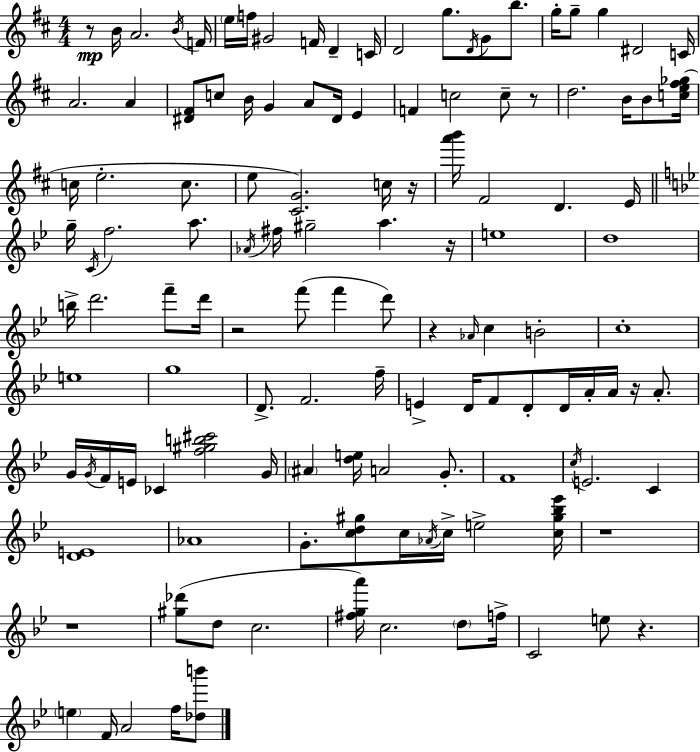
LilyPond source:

{
  \clef treble
  \numericTimeSignature
  \time 4/4
  \key d \major
  r8\mp b'16 a'2. \acciaccatura { b'16 } f'16 | \parenthesize e''16 f''16 gis'2 f'16 d'4-- c'16 | d'2 g''8. \acciaccatura { d'16 } g'8 b''8. | g''16-. g''8-- g''4 dis'2 c'16 | \break a'2. a'4 | <dis' fis'>8 c''8 b'16 g'4 a'8 dis'16 e'4 | f'4 c''2 c''8-- r8 | d''2. b'16 b'8 <c'' e'' fis'' ges''>16( | \break c''16 e''2.-. c''8. | e''8 <cis' g'>2.) c''16 r16 | <a''' b'''>16 fis'2 d'4. e'16 | \bar "||" \break \key bes \major g''16-- \acciaccatura { c'16 } f''2. a''8. | \acciaccatura { aes'16 } fis''16 gis''2-- a''4. r16 | e''1 | d''1 | \break b''16-> d'''2. f'''8-- d'''16 | r2 f'''8( f'''4 d'''8) | r4 \grace { aes'16 } c''4 b'2-. | c''1-. | \break e''1 | g''1 | d'8.-> f'2. f''16-- | e'4-> d'16 f'8 d'8-. d'16 a'16-. a'16 r16 a'8.-. | \break g'16 \acciaccatura { g'16 } f'16 e'16 ces'4 <f'' gis'' b'' cis'''>2 g'16 | \parenthesize ais'4 <d'' e''>16 a'2 g'8.-. | f'1 | \acciaccatura { c''16 } e'2. c'4 | \break <d' e'>1 | aes'1 | g'8.-. <c'' d'' gis''>8 c''16 \acciaccatura { aes'16 } c''16-> e''2-> <c'' gis'' bes'' ees'''>16 | r1 | \break r1 | <gis'' des'''>8( d''8 c''2. | <fis'' g'' a'''>16) c''2. \parenthesize d''8 f''16-> | c'2 e''8 r4. | \break \parenthesize e''4 f'16 a'2 f''16 <des'' b'''>8 | \bar "|."
}